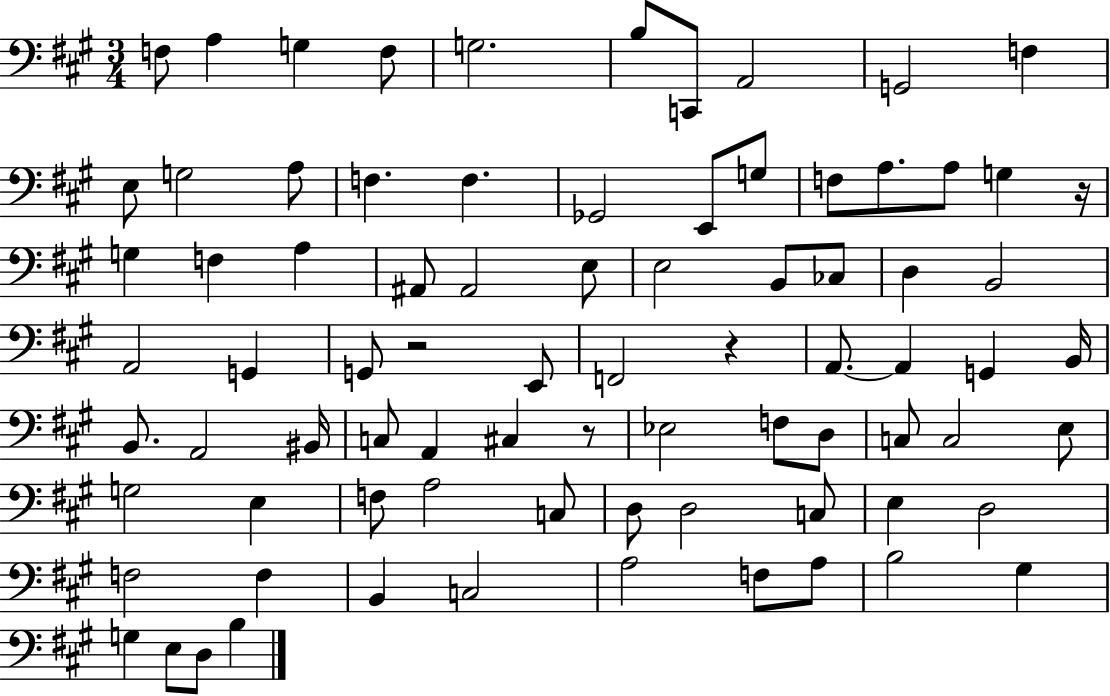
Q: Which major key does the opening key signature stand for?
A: A major